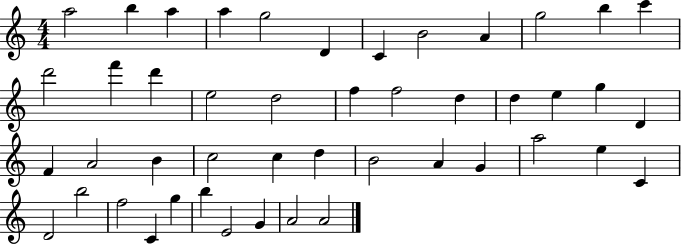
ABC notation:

X:1
T:
M:4/4
L:1/8
K:C
a4 b2 a2 | a2 g4 D2 | C2 B4 A2 | g4 b2 c'2 |
d'4 f'2 d'2 | e4 d4 | f2 f4 d2 | d2 e2 g2 D2 |
F2 A4 B2 | c4 c2 d2 | B4 A2 G2 | a4 e2 C2 |
D4 b4 | f4 C2 g2 | b2 E4 G2 | A4 A4 |]